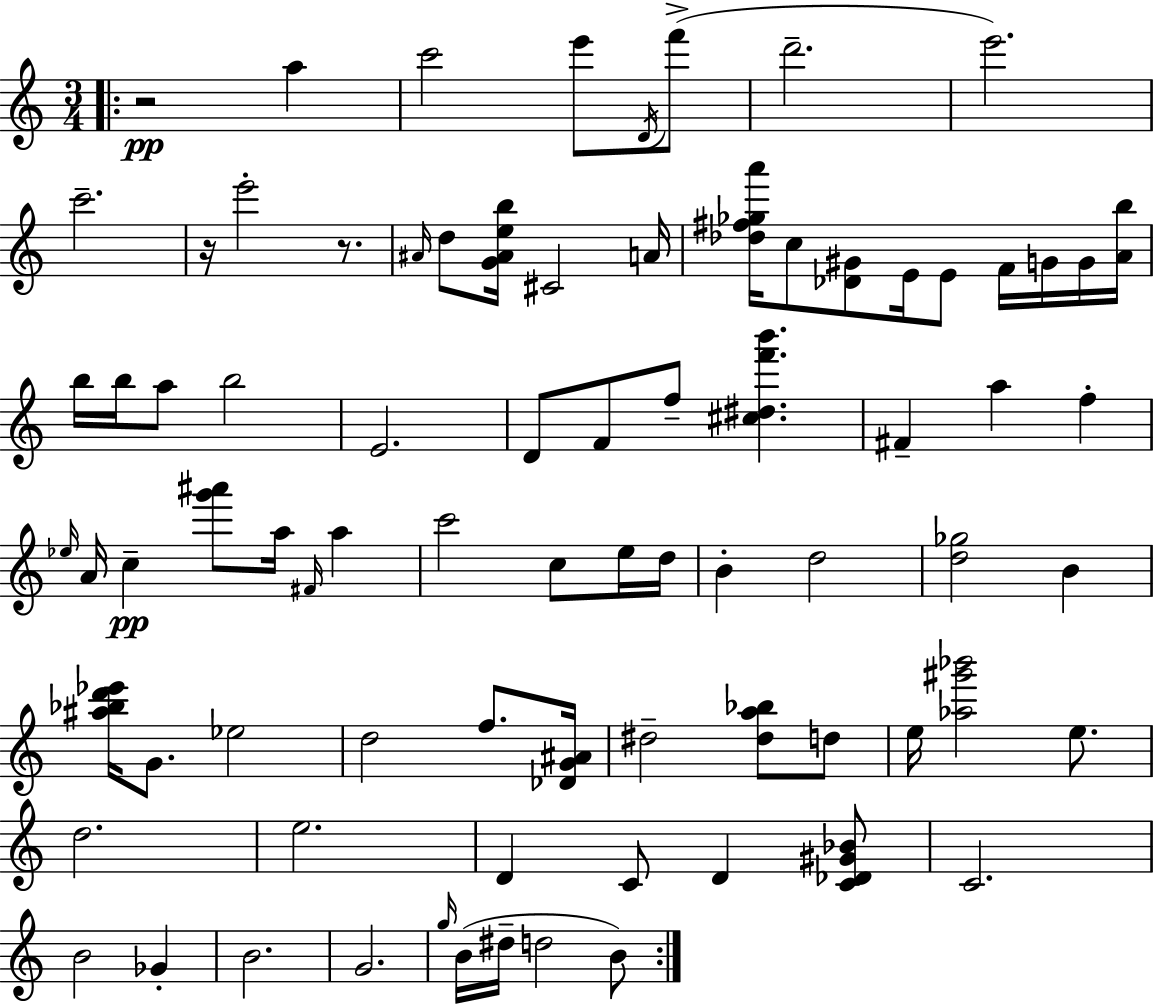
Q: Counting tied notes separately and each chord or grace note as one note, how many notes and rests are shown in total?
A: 81